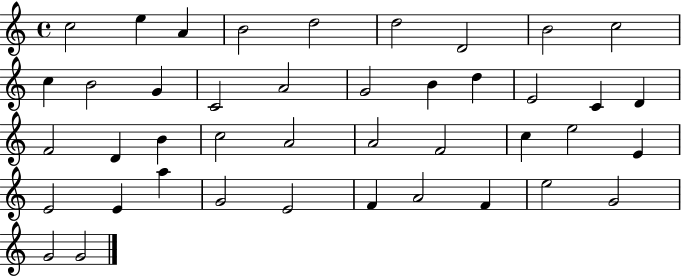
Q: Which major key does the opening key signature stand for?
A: C major